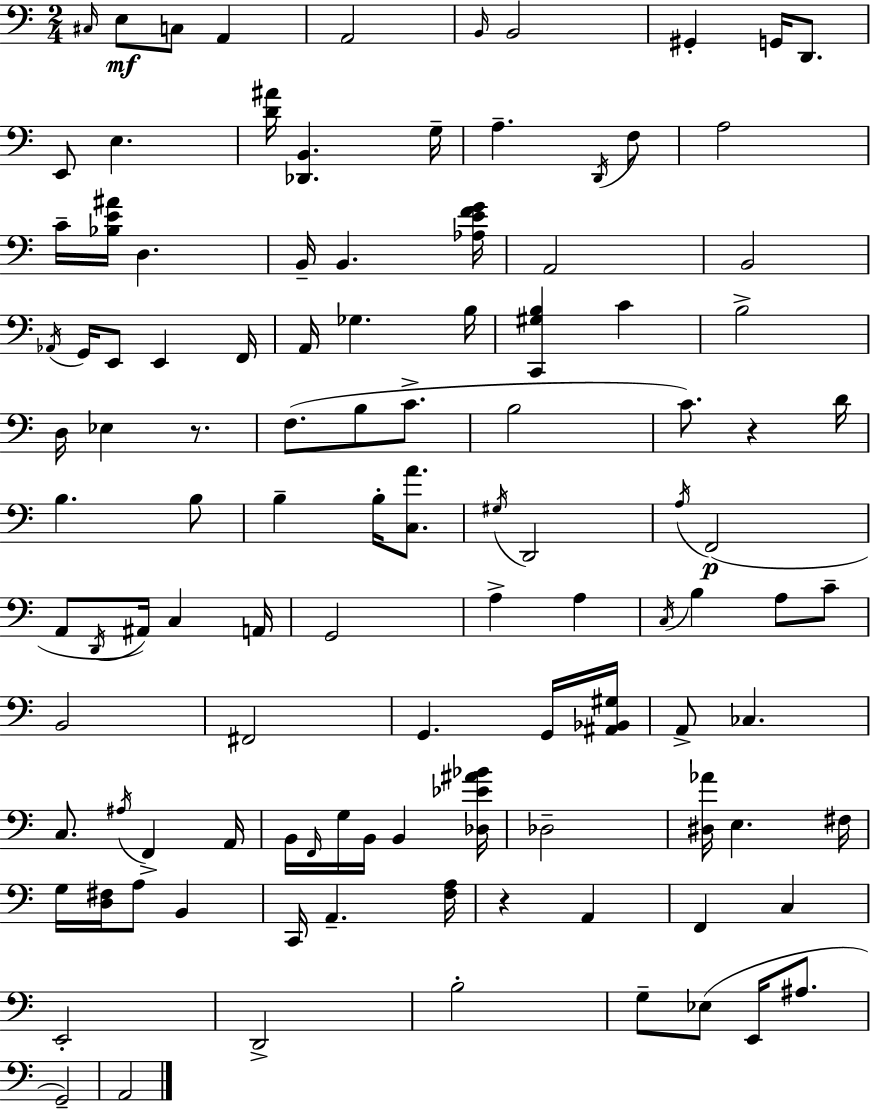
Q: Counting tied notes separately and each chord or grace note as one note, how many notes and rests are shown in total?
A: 110